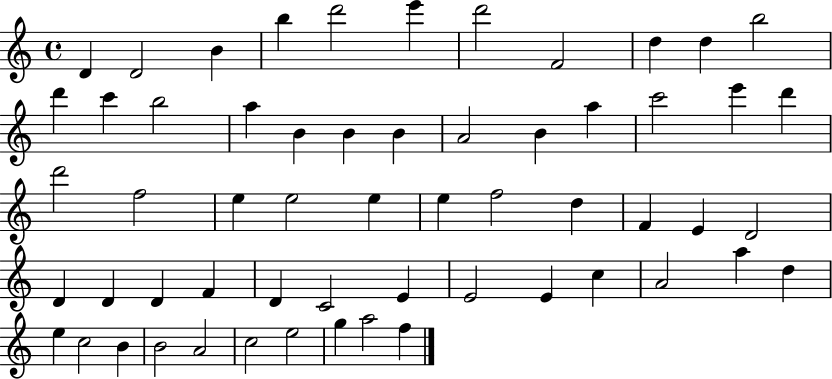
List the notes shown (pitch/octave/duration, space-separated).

D4/q D4/h B4/q B5/q D6/h E6/q D6/h F4/h D5/q D5/q B5/h D6/q C6/q B5/h A5/q B4/q B4/q B4/q A4/h B4/q A5/q C6/h E6/q D6/q D6/h F5/h E5/q E5/h E5/q E5/q F5/h D5/q F4/q E4/q D4/h D4/q D4/q D4/q F4/q D4/q C4/h E4/q E4/h E4/q C5/q A4/h A5/q D5/q E5/q C5/h B4/q B4/h A4/h C5/h E5/h G5/q A5/h F5/q